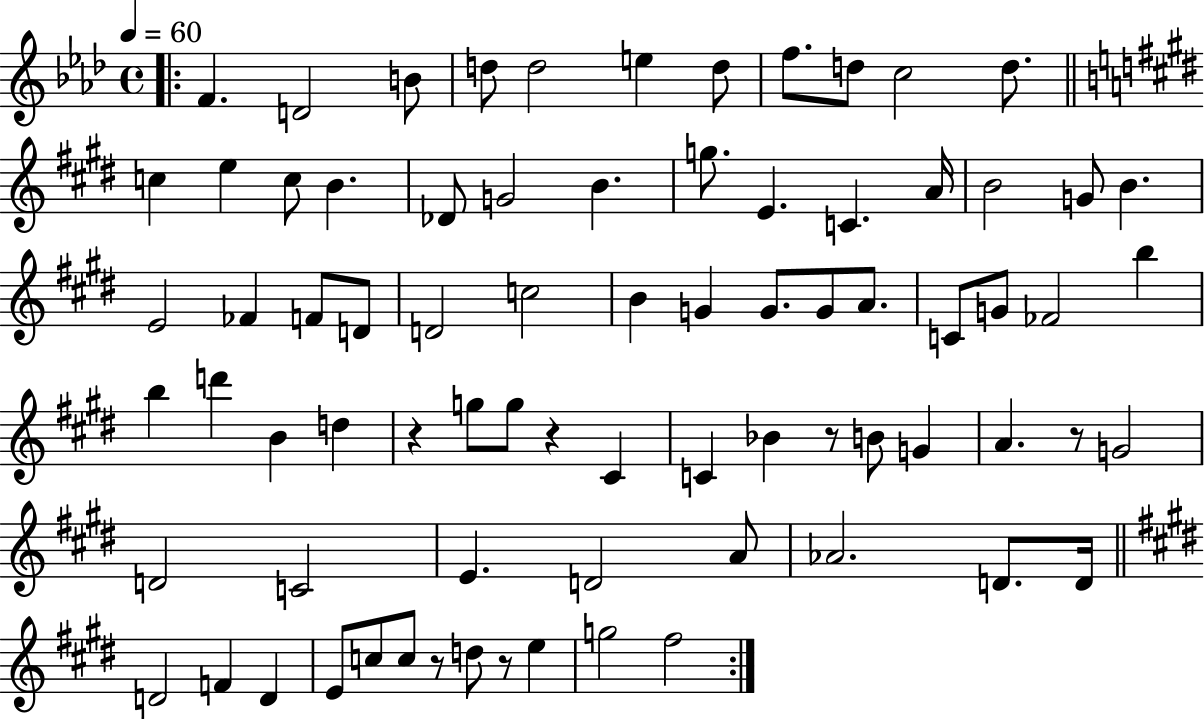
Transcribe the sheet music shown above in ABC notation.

X:1
T:
M:C
L:1/8
Q:1/4=60
K:Ab
|: F3 =D4 =B | =d =d4 =e2 =d | f3/2 =d c4 =d3/2 ||
K:E
=c2 e2 =c B3 | _D =G4 B3 | =g3/2 E3 =C3 A/2 | B4 =G B3 |
E4 _F2 =F =D | =D4 =c4 | B2 =G2 =G3/2 =G A3/2 | =C =G _F4 b2 |
b2 =d'2 B2 =d2 | z2 =g =g z2 C2 | =C2 _B2 z =B =G2 | A3 z =G4 |
=D4 =C4 | E3 =D4 A | _A6 =D3/2 =D/2 ||
K:E
=D4 =F2 =D2 | E =c =c z =d z e2 | =g4 f4 :|